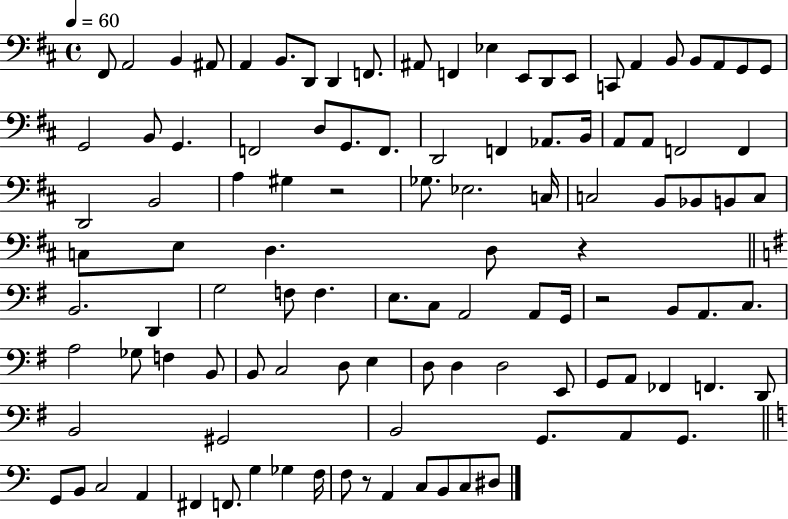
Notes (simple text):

F#2/e A2/h B2/q A#2/e A2/q B2/e. D2/e D2/q F2/e. A#2/e F2/q Eb3/q E2/e D2/e E2/e C2/e A2/q B2/e B2/e A2/e G2/e G2/e G2/h B2/e G2/q. F2/h D3/e G2/e. F2/e. D2/h F2/q Ab2/e. B2/s A2/e A2/e F2/h F2/q D2/h B2/h A3/q G#3/q R/h Gb3/e. Eb3/h. C3/s C3/h B2/e Bb2/e B2/e C3/e C3/e E3/e D3/q. D3/e R/q B2/h. D2/q G3/h F3/e F3/q. E3/e. C3/e A2/h A2/e G2/s R/h B2/e A2/e. C3/e. A3/h Gb3/e F3/q B2/e B2/e C3/h D3/e E3/q D3/e D3/q D3/h E2/e G2/e A2/e Fb2/q F2/q. D2/e B2/h G#2/h B2/h G2/e. A2/e G2/e. G2/e B2/e C3/h A2/q F#2/q F2/e. G3/q Gb3/q F3/s F3/e R/e A2/q C3/e B2/e C3/e D#3/e